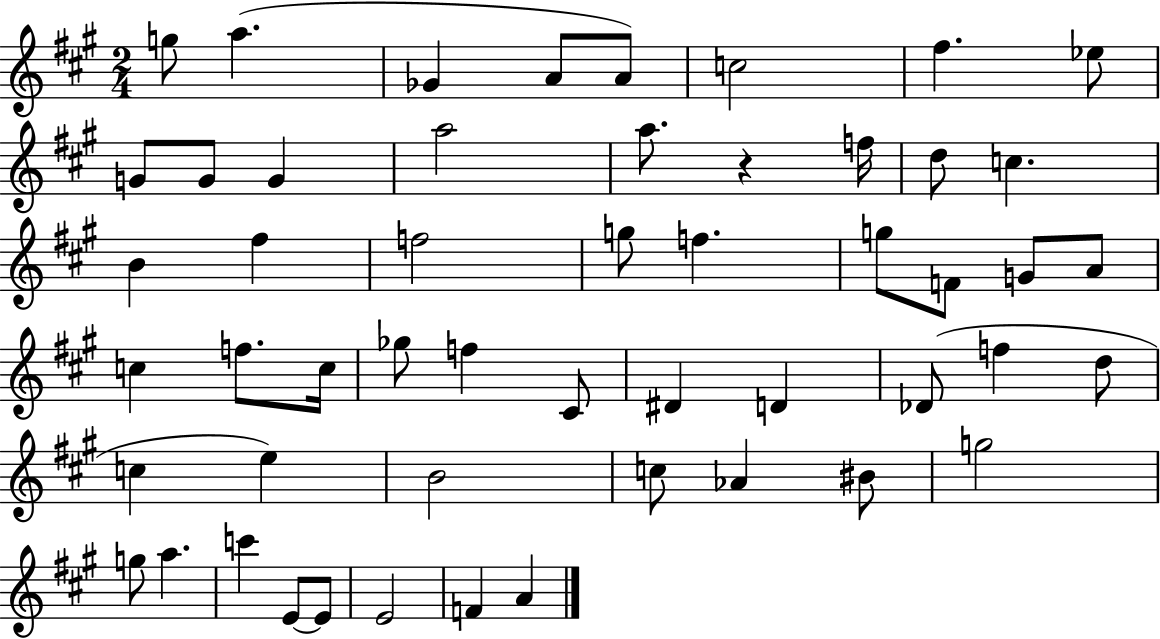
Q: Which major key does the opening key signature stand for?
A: A major